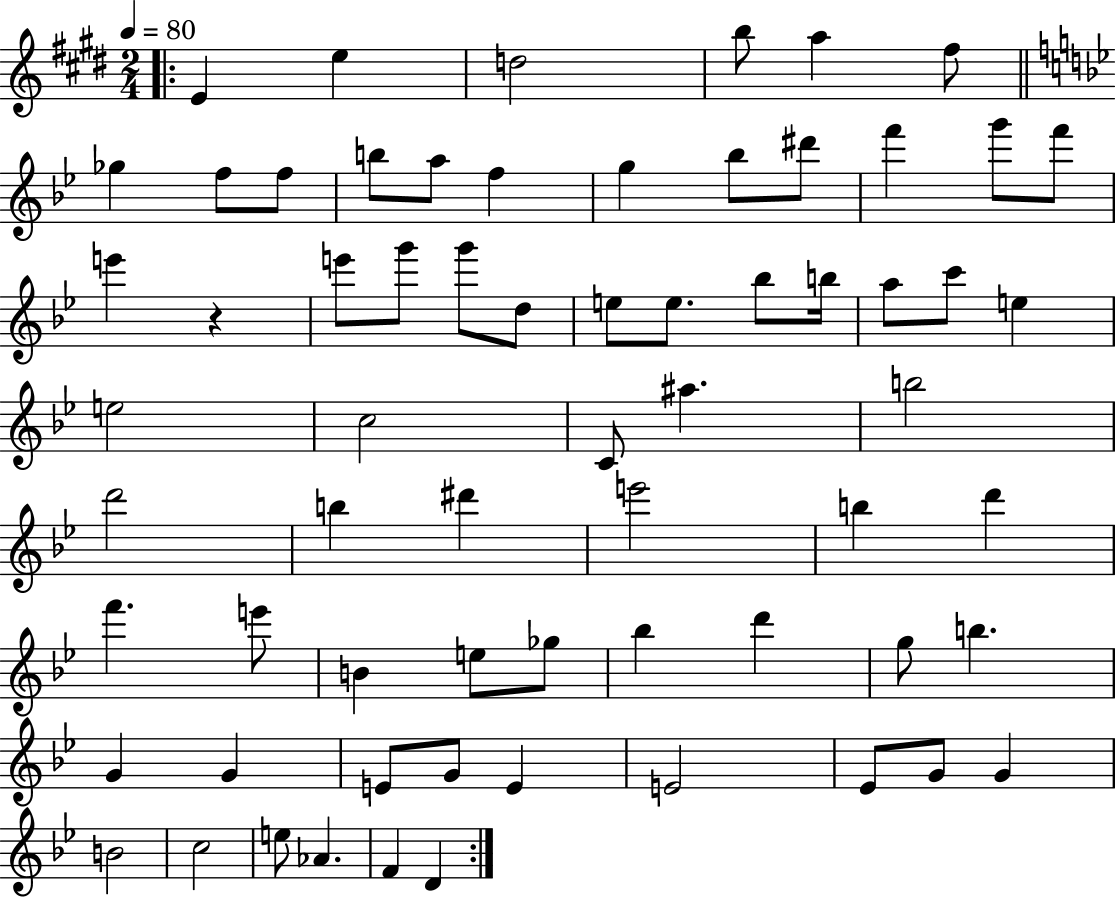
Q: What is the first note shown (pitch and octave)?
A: E4